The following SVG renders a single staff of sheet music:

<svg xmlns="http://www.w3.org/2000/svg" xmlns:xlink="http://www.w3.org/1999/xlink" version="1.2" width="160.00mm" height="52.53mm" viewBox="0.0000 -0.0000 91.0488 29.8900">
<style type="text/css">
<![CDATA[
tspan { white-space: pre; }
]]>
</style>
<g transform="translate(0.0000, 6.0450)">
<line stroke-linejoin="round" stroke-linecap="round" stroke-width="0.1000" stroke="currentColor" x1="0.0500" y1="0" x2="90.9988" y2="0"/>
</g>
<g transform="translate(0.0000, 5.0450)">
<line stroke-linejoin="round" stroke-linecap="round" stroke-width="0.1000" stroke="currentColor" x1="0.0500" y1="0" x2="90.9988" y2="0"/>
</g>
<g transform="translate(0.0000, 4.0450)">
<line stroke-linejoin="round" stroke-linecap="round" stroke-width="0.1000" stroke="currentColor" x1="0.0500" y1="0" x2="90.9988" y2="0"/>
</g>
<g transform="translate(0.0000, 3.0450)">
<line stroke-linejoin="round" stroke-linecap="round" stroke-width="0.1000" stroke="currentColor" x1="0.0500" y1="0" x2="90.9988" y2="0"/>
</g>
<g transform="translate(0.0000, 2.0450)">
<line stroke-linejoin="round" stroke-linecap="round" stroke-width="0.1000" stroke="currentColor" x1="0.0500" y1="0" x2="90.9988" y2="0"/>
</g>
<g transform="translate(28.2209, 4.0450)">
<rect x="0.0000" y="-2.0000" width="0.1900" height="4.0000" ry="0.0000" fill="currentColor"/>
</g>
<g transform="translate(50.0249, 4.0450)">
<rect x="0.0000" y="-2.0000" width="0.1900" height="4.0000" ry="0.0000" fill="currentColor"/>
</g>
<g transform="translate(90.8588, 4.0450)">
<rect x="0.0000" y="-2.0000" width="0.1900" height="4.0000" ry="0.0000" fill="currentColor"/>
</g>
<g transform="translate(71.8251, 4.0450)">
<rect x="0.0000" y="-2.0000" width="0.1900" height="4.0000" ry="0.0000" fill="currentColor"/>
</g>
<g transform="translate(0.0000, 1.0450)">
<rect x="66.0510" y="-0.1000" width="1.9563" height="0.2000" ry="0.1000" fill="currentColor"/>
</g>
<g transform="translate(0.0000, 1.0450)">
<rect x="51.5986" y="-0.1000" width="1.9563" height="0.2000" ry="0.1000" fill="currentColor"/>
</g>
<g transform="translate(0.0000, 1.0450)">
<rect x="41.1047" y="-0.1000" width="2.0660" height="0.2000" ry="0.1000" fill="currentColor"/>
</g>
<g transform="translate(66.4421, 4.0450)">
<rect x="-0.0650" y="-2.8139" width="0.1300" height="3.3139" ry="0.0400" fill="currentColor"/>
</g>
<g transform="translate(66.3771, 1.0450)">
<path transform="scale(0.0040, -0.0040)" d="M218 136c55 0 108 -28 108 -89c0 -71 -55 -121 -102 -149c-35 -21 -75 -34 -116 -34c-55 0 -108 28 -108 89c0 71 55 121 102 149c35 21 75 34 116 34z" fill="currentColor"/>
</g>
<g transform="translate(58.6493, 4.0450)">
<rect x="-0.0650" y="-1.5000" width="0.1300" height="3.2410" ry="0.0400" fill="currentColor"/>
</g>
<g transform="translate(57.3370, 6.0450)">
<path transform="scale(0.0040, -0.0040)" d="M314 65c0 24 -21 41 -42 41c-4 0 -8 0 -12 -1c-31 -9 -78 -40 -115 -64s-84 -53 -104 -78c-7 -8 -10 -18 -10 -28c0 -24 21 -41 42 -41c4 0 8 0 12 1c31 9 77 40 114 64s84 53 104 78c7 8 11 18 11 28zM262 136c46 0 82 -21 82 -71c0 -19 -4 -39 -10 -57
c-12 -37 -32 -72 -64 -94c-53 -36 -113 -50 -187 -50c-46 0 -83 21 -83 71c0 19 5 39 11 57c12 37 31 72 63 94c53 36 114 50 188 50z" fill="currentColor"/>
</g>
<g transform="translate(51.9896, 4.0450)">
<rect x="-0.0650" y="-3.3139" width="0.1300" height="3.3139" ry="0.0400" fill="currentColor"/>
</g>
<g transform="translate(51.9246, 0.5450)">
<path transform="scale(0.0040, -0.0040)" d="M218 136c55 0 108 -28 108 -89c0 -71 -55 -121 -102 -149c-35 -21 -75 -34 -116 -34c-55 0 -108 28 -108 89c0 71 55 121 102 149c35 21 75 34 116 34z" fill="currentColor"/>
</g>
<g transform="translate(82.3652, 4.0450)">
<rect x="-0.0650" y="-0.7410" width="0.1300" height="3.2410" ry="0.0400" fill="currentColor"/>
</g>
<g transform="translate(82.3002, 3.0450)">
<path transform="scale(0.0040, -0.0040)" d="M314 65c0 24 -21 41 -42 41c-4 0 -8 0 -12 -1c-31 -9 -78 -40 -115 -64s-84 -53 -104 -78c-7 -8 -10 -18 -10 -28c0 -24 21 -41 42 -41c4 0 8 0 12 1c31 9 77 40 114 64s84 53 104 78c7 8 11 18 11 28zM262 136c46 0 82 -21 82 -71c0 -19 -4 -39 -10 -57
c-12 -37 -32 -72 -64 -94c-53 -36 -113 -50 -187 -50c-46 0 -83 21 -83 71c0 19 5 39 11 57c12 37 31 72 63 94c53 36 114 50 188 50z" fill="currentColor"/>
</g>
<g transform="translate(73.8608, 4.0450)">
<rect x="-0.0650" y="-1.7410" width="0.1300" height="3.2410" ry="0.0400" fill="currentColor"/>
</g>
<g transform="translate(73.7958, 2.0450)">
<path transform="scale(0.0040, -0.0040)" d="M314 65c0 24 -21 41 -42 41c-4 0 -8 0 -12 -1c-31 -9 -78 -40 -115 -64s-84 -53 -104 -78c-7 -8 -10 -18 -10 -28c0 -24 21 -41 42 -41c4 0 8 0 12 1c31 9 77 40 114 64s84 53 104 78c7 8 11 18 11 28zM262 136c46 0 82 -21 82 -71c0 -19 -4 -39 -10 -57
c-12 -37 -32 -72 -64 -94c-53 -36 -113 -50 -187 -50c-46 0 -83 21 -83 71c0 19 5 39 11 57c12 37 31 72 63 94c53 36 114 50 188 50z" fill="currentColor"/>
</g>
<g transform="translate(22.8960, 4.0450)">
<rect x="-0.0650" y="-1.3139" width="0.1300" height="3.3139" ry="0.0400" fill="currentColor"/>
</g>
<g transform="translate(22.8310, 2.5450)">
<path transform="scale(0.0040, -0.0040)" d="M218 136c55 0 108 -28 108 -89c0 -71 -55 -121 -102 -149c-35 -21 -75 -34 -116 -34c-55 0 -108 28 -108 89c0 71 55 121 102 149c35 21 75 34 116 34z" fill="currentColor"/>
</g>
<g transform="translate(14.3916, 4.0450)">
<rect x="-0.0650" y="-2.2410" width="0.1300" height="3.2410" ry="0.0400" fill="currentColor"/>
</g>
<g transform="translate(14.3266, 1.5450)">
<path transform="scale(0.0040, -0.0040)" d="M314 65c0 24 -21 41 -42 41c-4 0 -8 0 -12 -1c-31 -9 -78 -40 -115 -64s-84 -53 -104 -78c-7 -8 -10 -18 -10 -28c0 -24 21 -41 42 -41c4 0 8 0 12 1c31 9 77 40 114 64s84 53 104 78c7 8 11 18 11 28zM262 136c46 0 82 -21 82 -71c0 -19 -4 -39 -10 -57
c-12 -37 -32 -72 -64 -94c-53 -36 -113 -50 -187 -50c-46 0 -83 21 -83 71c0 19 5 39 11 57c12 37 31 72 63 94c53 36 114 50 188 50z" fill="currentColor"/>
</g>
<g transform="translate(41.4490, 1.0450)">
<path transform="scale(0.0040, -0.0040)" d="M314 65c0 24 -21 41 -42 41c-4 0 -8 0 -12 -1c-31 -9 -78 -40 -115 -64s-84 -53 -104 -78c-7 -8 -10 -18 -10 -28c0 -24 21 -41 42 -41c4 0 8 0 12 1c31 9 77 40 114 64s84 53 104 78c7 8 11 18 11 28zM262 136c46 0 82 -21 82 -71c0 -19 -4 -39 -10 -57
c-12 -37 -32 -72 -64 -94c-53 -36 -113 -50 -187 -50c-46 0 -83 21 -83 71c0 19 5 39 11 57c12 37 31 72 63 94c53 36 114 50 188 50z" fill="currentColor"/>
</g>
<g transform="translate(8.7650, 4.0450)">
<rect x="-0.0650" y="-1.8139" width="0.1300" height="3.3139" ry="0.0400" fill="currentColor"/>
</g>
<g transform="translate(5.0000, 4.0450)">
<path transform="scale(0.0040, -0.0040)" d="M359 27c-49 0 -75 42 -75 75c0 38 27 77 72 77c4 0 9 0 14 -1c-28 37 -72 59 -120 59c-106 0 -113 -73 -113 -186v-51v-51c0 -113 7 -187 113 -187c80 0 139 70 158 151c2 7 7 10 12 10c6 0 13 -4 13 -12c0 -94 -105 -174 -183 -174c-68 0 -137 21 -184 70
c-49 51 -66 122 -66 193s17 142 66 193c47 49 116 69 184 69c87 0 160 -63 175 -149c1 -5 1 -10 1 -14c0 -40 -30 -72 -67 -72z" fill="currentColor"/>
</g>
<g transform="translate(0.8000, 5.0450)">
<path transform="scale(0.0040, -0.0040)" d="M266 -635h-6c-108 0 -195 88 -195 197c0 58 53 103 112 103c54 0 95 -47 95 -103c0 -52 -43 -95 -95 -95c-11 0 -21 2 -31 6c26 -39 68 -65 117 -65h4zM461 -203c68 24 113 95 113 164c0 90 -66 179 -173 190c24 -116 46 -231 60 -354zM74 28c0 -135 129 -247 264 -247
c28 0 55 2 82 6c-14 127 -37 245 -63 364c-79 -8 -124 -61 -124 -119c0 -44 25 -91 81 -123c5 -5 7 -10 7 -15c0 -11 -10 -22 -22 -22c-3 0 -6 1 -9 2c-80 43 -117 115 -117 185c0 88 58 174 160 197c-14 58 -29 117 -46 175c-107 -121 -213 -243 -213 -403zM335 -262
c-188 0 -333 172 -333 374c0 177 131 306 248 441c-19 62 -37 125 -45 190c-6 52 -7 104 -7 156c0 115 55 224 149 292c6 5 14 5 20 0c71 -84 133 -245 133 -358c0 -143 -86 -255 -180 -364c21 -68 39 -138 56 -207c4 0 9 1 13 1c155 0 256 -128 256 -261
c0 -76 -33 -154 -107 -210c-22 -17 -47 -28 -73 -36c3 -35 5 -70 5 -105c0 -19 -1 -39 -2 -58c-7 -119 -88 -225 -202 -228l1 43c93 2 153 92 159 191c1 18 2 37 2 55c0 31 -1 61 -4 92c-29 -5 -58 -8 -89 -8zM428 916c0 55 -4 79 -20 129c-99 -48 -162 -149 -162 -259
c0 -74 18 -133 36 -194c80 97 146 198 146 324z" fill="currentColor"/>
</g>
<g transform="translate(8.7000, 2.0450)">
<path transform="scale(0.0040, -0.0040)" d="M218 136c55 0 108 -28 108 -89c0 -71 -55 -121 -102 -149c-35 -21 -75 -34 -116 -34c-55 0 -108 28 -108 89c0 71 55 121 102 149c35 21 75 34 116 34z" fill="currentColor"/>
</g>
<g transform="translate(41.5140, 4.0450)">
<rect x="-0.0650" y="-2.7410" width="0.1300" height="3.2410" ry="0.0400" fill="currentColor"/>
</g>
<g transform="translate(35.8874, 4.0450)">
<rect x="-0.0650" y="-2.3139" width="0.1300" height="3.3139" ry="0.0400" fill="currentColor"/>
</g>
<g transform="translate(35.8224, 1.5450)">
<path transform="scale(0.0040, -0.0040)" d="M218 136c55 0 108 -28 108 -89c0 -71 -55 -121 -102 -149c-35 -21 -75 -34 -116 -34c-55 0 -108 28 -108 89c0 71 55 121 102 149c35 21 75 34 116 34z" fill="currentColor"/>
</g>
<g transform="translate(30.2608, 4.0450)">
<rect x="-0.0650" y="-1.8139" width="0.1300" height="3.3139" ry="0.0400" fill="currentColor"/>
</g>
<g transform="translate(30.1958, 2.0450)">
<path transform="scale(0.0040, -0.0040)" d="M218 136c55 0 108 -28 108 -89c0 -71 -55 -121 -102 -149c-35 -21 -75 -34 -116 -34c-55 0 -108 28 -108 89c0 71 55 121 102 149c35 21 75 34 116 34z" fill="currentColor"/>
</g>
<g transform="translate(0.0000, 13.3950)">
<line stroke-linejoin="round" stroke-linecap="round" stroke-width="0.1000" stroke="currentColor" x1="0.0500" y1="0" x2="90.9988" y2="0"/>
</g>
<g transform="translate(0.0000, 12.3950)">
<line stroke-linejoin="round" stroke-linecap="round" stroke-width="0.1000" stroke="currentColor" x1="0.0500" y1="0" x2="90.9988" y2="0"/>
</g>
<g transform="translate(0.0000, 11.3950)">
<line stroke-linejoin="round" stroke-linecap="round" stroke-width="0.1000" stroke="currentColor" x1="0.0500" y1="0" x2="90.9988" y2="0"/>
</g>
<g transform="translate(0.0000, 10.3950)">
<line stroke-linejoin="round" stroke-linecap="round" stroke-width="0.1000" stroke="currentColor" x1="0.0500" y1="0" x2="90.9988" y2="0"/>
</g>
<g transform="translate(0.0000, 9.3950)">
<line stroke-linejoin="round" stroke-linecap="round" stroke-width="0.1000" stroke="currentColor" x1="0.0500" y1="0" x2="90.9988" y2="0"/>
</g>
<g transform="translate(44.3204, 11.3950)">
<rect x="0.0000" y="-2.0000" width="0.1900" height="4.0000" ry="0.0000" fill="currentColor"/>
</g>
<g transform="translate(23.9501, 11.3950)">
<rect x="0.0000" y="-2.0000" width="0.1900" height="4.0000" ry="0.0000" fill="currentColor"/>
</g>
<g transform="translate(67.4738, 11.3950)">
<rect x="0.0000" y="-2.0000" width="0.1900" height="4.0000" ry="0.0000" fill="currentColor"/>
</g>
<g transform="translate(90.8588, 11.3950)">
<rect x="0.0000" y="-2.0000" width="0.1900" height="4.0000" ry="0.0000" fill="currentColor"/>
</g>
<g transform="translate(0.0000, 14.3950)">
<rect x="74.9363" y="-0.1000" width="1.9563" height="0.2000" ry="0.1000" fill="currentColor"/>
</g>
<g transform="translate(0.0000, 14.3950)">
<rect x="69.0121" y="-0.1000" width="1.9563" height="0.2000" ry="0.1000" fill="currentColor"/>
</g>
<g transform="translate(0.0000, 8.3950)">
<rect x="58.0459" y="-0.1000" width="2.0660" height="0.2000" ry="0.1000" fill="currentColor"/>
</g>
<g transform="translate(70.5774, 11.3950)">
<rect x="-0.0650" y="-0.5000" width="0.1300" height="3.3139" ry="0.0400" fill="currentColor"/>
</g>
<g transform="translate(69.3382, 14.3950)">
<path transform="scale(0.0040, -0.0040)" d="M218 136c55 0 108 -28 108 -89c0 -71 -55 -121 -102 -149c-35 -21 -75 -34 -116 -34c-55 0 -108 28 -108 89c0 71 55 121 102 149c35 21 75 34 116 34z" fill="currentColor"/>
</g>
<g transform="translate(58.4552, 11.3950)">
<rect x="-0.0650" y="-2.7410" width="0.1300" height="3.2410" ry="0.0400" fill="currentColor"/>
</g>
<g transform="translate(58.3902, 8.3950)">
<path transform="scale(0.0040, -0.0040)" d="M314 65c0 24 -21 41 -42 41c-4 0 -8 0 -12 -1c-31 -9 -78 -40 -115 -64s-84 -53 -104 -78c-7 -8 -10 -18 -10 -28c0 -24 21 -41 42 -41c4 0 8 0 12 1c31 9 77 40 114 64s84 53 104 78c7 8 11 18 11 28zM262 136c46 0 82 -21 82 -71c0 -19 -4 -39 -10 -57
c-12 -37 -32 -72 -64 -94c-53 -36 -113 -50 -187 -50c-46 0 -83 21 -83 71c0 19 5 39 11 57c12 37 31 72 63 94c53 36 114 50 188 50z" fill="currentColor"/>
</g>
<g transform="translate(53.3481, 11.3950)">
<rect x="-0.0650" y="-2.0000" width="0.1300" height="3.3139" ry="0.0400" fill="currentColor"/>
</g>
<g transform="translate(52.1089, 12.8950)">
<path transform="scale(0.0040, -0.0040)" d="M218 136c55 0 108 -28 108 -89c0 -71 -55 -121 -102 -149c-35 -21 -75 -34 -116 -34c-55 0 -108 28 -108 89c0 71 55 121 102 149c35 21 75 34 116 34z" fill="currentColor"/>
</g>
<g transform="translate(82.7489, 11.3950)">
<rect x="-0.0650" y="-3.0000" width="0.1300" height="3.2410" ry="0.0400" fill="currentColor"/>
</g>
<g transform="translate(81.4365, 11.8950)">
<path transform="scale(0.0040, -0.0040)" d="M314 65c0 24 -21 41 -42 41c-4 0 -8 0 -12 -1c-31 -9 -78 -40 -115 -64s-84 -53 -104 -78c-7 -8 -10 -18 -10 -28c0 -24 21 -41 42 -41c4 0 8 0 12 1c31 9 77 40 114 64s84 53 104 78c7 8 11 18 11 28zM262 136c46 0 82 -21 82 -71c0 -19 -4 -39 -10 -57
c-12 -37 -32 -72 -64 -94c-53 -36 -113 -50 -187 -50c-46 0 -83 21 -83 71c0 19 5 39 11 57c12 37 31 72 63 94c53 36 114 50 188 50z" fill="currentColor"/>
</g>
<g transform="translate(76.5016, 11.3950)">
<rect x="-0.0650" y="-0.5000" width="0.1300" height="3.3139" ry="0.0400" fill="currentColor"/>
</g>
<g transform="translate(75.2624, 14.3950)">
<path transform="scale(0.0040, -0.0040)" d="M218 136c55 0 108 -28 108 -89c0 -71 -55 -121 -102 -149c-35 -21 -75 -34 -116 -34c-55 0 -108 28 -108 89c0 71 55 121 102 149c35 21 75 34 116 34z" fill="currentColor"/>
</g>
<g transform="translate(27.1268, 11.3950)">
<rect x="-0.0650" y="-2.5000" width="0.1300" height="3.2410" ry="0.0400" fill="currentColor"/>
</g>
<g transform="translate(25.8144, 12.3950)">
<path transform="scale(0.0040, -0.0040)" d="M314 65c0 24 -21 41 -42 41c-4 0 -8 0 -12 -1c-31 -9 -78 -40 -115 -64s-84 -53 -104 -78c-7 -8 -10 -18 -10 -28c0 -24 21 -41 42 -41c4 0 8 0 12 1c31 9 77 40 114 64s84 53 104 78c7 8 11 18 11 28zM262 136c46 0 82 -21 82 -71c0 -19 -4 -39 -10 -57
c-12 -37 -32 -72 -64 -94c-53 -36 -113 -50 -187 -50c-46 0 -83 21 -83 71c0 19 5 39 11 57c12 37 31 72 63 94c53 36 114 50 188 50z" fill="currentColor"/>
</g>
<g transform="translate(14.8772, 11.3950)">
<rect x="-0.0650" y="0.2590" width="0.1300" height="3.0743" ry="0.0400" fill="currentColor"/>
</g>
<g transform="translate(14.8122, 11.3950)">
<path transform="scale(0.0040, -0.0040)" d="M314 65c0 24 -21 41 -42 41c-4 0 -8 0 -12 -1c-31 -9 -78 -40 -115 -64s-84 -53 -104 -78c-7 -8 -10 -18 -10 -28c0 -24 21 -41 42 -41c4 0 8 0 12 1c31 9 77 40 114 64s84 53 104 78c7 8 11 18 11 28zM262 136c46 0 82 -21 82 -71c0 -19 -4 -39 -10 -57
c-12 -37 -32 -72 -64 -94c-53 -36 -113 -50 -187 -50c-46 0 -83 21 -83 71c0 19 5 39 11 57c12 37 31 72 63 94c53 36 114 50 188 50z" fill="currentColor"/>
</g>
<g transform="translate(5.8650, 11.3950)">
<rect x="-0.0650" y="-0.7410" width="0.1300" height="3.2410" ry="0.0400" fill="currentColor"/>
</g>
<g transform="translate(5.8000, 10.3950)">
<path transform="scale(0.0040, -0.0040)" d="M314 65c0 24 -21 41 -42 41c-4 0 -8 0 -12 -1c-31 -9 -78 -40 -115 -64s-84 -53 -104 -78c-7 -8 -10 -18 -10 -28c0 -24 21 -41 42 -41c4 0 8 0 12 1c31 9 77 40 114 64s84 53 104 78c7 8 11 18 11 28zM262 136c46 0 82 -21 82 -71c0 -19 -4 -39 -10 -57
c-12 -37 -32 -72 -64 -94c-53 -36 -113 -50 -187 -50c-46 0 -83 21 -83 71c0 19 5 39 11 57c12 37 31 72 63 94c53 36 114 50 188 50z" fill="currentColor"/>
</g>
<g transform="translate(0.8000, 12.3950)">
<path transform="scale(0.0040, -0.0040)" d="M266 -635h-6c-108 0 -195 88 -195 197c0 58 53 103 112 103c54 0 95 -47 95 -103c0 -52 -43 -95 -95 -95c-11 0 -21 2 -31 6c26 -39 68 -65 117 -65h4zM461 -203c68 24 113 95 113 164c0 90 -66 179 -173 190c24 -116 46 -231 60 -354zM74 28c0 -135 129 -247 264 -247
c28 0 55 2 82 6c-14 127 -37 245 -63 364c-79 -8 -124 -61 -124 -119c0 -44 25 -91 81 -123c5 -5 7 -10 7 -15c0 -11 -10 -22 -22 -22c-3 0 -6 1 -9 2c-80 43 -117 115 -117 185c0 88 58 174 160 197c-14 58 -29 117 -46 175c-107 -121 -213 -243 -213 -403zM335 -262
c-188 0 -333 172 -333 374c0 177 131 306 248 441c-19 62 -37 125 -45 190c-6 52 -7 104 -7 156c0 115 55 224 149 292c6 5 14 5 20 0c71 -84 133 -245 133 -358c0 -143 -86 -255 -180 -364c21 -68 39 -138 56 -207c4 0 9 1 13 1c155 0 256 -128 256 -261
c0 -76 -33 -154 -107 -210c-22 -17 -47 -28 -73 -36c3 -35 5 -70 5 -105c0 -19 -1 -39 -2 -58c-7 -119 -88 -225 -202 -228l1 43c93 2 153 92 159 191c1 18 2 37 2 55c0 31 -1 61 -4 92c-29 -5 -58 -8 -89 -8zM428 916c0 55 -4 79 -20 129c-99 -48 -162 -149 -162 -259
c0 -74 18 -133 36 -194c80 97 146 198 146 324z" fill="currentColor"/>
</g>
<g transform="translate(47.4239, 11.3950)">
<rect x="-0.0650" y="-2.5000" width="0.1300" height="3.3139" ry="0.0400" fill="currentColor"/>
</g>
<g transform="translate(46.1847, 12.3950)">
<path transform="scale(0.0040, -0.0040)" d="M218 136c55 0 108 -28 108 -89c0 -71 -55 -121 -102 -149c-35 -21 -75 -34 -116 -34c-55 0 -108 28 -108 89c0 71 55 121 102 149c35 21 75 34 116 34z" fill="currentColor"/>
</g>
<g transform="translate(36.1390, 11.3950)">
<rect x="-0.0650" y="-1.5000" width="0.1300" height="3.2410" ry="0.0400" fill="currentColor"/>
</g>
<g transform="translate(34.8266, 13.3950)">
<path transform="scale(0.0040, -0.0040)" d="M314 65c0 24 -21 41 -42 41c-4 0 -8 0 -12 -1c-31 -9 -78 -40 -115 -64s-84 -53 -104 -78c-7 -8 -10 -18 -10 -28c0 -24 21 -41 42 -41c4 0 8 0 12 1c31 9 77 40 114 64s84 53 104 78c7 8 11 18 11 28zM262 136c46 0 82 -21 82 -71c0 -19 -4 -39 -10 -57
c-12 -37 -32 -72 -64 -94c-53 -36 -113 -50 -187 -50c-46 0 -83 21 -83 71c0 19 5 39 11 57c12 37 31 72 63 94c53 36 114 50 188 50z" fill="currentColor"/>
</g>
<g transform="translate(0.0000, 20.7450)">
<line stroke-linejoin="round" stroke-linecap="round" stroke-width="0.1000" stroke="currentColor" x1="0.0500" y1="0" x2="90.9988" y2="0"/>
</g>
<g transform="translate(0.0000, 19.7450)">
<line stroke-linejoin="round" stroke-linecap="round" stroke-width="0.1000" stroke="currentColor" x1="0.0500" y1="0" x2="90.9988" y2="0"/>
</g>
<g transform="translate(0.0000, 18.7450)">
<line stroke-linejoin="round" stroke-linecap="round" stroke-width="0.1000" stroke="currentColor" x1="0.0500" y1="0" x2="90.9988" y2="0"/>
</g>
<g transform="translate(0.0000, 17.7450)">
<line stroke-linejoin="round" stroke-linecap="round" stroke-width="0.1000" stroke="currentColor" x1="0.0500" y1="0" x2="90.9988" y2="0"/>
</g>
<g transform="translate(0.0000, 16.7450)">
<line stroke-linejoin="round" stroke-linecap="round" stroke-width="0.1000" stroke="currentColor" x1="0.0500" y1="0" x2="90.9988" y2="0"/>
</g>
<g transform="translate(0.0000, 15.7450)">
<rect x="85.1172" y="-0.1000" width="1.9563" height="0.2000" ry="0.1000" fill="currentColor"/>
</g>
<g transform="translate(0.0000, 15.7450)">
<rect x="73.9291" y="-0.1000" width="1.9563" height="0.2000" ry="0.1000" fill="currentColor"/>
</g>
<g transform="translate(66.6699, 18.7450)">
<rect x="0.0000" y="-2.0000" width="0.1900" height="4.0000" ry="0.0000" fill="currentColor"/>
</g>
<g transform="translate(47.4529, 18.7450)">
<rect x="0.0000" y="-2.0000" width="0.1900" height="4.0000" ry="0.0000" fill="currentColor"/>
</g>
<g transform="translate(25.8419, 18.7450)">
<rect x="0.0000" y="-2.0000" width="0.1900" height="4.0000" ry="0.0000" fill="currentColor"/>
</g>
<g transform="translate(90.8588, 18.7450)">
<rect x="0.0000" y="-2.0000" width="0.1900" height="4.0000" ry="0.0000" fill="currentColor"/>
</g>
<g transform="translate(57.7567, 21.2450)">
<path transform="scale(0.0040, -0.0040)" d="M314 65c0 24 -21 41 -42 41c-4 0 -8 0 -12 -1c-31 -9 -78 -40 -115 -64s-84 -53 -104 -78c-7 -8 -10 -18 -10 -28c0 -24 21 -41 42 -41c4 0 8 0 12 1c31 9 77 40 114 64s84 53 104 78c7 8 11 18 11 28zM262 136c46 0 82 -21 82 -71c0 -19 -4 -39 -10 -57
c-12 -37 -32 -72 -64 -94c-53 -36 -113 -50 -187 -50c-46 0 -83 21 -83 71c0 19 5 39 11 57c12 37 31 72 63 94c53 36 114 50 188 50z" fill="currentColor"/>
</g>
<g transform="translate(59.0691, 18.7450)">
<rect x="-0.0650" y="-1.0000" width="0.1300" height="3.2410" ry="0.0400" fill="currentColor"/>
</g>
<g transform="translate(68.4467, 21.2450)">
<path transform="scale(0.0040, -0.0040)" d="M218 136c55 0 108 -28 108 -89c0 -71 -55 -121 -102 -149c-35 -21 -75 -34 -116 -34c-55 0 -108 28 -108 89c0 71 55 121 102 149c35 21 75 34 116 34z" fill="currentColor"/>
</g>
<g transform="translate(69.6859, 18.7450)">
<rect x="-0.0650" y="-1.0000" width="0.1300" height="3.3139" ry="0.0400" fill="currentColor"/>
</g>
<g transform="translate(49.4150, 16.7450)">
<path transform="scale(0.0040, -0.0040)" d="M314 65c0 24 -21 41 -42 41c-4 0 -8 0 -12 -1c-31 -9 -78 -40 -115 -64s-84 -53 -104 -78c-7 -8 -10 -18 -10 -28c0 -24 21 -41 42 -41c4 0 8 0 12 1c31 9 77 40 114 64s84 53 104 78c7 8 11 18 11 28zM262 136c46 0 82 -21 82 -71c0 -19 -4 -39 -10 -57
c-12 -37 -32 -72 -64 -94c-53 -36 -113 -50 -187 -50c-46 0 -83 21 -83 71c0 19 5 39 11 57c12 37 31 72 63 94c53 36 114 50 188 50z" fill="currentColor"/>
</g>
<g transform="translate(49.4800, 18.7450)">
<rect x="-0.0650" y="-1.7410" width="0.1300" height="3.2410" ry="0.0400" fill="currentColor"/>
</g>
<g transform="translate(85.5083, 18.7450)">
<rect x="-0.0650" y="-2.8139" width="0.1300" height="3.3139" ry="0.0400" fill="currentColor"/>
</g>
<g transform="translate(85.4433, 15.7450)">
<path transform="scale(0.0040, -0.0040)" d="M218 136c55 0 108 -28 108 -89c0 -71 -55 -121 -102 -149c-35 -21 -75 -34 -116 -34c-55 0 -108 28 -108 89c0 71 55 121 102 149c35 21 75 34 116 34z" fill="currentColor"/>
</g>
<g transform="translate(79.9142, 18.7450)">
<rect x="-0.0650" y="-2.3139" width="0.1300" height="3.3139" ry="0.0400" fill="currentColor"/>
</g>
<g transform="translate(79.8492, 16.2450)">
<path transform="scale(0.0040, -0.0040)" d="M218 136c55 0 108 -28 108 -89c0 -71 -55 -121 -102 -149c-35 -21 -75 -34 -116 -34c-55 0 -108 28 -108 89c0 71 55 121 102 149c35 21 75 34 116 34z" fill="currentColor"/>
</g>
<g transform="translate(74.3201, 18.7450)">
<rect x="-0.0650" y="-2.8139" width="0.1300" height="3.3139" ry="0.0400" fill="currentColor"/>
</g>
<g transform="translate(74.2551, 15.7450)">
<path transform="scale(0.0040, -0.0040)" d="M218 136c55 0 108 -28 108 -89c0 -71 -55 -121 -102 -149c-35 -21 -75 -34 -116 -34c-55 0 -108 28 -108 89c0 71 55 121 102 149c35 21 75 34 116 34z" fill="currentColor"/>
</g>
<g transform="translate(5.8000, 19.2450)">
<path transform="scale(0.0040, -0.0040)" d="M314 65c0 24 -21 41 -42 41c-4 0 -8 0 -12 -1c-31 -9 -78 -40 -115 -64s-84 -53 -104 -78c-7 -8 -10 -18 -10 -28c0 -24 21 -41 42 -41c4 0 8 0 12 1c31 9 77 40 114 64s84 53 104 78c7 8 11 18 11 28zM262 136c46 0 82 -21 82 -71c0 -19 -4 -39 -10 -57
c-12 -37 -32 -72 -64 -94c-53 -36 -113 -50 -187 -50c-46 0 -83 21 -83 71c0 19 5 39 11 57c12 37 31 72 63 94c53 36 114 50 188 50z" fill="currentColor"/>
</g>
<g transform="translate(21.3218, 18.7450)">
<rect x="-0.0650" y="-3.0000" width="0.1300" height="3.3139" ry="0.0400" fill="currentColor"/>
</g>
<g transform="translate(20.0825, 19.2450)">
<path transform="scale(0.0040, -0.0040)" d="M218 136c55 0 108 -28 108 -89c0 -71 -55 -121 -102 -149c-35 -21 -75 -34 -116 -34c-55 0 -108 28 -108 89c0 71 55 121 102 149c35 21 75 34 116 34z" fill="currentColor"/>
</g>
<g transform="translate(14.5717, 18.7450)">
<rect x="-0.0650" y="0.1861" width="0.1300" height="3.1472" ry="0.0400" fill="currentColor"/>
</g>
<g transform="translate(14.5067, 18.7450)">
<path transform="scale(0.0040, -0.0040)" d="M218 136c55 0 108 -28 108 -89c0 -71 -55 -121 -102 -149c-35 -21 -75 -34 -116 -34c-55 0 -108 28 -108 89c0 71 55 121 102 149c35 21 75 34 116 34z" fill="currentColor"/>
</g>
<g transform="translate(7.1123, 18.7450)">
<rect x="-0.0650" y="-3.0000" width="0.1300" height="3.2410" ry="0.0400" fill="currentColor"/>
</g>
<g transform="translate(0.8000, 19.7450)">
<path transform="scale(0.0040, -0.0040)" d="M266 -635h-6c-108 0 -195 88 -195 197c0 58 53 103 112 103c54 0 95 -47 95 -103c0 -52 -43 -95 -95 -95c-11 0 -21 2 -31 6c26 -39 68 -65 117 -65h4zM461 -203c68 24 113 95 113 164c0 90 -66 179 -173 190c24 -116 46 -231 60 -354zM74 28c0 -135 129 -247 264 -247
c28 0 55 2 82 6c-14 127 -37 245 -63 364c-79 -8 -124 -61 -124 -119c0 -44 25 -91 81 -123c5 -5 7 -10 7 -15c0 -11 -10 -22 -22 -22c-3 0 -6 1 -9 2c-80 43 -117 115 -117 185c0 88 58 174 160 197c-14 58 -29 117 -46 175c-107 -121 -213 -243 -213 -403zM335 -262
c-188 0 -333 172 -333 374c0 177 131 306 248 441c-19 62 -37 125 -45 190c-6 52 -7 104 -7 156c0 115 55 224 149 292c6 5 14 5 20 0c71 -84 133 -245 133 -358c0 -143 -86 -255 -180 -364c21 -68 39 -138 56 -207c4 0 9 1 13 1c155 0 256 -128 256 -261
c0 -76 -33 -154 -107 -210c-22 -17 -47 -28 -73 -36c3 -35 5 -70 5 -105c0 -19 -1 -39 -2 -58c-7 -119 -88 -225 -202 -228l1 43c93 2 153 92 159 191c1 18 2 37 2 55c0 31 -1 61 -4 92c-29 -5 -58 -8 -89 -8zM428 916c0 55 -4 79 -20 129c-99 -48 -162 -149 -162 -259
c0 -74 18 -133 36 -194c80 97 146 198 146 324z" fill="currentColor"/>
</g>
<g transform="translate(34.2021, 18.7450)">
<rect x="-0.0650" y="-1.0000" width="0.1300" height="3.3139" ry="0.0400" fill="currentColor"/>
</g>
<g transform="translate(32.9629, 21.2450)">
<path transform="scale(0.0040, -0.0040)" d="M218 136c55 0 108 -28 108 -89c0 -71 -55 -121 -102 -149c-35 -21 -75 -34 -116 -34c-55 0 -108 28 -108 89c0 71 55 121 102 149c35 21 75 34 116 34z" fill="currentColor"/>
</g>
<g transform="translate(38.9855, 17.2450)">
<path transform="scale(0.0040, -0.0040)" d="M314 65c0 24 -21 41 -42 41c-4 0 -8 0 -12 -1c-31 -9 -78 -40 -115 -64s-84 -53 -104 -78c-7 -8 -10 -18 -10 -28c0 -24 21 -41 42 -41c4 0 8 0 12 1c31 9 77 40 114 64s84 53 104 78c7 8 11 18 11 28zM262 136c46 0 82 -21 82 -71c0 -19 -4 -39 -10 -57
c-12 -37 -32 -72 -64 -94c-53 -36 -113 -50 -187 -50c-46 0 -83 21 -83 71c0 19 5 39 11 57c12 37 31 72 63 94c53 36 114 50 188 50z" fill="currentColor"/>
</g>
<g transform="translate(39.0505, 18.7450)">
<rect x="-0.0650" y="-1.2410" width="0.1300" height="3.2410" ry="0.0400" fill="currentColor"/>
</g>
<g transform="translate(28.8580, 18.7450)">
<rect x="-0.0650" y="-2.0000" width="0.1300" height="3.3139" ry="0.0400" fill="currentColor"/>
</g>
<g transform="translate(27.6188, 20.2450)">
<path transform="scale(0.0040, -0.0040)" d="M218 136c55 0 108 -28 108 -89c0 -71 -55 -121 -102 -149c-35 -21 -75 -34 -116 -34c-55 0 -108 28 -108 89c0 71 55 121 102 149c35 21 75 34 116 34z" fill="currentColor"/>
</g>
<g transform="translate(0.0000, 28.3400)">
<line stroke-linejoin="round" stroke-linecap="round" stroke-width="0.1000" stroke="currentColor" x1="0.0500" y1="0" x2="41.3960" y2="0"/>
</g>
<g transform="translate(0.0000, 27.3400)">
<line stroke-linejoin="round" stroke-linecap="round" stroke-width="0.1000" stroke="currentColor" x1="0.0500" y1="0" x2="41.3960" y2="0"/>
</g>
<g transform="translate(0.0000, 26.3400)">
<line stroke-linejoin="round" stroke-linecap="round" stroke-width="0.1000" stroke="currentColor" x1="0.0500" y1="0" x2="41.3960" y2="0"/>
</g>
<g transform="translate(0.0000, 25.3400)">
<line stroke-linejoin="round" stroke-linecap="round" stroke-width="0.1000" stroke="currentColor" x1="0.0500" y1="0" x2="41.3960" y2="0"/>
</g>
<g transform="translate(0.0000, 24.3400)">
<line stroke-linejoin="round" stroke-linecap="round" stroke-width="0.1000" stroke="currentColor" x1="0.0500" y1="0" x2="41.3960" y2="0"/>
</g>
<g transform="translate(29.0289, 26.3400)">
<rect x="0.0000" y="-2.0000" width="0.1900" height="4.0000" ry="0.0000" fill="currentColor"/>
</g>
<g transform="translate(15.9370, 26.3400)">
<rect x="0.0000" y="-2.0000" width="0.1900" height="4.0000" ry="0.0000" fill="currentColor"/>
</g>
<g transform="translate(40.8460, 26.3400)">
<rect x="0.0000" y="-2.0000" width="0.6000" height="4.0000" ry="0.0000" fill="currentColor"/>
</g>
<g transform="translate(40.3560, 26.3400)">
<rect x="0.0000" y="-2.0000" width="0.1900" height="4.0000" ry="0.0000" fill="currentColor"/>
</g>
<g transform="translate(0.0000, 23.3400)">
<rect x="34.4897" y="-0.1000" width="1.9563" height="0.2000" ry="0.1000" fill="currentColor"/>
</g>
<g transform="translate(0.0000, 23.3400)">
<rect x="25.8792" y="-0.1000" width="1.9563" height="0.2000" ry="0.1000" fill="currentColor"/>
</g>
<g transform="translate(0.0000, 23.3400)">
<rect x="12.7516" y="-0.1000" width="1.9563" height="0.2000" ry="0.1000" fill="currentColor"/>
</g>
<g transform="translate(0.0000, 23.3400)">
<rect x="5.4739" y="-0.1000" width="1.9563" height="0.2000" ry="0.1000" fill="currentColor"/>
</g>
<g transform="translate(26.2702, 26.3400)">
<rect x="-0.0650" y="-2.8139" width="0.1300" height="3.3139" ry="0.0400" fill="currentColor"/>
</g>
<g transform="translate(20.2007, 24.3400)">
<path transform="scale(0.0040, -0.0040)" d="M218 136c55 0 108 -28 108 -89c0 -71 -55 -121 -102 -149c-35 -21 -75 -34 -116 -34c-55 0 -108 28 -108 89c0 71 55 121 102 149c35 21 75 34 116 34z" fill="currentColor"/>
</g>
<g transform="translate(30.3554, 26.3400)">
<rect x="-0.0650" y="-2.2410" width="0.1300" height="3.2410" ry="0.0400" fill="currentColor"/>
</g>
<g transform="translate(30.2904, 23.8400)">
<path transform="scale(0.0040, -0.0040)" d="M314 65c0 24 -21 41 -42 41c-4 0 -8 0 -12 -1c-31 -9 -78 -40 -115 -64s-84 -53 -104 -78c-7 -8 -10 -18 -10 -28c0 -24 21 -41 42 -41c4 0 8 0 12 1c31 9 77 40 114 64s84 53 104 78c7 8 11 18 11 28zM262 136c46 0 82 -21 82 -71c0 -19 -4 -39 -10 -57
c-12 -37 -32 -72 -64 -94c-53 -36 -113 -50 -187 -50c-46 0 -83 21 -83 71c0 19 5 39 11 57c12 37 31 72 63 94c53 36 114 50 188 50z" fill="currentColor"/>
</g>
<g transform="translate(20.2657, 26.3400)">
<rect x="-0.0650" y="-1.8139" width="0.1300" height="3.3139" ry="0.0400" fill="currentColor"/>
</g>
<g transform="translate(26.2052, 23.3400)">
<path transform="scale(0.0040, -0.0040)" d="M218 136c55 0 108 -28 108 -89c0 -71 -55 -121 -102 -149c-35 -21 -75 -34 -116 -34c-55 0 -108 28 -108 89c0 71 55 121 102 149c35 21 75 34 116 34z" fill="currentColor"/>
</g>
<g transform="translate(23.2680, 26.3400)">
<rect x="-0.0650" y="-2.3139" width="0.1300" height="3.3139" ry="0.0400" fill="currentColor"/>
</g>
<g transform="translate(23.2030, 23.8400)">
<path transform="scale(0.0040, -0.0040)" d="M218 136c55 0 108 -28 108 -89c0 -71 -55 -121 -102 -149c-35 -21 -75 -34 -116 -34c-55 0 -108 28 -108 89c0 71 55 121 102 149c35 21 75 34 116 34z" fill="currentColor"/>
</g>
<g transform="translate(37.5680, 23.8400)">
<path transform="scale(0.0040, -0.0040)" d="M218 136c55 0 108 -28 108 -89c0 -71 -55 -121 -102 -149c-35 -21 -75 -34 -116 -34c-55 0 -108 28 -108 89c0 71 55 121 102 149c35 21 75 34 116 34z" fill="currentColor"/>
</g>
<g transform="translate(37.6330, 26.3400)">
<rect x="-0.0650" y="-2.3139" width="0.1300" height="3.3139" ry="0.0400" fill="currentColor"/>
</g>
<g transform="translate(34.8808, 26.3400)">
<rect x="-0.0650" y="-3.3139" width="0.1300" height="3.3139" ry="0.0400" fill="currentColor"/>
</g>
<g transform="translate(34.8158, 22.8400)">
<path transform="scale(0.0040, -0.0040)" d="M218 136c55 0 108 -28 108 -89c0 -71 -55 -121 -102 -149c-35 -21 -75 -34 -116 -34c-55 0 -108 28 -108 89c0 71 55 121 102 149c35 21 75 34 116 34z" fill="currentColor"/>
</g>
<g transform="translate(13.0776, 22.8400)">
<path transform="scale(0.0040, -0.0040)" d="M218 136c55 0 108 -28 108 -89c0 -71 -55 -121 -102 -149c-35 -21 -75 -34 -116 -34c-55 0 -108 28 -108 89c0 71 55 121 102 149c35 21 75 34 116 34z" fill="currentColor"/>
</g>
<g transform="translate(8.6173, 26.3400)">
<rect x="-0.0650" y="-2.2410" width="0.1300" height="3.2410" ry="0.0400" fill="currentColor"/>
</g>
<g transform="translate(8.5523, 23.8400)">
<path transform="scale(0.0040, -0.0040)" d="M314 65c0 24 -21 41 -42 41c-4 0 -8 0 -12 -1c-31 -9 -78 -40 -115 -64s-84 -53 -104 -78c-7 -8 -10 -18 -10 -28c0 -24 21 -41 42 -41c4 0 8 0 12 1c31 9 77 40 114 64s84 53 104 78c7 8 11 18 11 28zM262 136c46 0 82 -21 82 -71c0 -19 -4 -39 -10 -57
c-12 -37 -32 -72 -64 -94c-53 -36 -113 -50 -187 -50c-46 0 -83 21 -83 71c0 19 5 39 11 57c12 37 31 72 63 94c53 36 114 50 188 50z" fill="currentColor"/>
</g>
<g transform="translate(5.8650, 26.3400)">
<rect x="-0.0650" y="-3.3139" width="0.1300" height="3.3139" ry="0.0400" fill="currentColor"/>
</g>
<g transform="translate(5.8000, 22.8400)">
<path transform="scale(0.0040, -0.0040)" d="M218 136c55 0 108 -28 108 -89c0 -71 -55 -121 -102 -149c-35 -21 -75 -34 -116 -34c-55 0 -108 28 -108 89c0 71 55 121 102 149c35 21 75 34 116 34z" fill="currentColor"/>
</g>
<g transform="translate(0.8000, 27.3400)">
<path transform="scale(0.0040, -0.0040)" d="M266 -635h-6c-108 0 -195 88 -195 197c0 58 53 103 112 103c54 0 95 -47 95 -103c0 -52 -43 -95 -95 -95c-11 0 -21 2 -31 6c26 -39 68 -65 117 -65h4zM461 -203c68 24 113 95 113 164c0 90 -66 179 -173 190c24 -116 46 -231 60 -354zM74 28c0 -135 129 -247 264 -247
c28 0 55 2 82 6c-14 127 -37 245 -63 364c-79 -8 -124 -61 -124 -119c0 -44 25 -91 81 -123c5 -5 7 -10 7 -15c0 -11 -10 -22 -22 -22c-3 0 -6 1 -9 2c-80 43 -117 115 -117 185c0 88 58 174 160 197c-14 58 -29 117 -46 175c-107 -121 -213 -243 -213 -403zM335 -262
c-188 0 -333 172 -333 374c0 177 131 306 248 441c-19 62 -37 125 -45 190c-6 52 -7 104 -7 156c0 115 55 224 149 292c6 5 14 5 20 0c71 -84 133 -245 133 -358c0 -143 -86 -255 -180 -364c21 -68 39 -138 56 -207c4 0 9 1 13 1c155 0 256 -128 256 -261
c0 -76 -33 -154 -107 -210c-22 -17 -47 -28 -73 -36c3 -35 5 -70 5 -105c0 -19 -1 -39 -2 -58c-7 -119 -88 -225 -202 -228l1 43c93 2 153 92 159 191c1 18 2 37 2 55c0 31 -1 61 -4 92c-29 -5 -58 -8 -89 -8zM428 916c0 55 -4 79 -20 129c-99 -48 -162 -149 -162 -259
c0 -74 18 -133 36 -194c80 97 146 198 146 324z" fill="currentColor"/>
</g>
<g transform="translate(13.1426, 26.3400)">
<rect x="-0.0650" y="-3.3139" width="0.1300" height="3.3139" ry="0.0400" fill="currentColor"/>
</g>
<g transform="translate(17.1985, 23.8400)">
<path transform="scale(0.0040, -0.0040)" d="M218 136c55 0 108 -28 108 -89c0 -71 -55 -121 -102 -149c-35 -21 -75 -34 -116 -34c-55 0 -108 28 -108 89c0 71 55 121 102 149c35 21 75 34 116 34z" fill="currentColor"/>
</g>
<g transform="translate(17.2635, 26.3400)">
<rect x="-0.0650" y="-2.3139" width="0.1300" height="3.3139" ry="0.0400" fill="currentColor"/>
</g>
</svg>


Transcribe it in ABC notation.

X:1
T:
M:C
L:1/8
K:C
f2 g4 e2 | f2 g2 a4 | b2 E4 a2 | f4 d4 |
d4 B4 | G4 E4 | G2 F2 a4 | C2 C2 A4 |
A4 B2 A2 | F2 D2 e4 | f4 D4 | D2 a2 g2 a2 |
b2 g4 b2 | g2 f2 g2 a2 | g4 b2 g2 |]